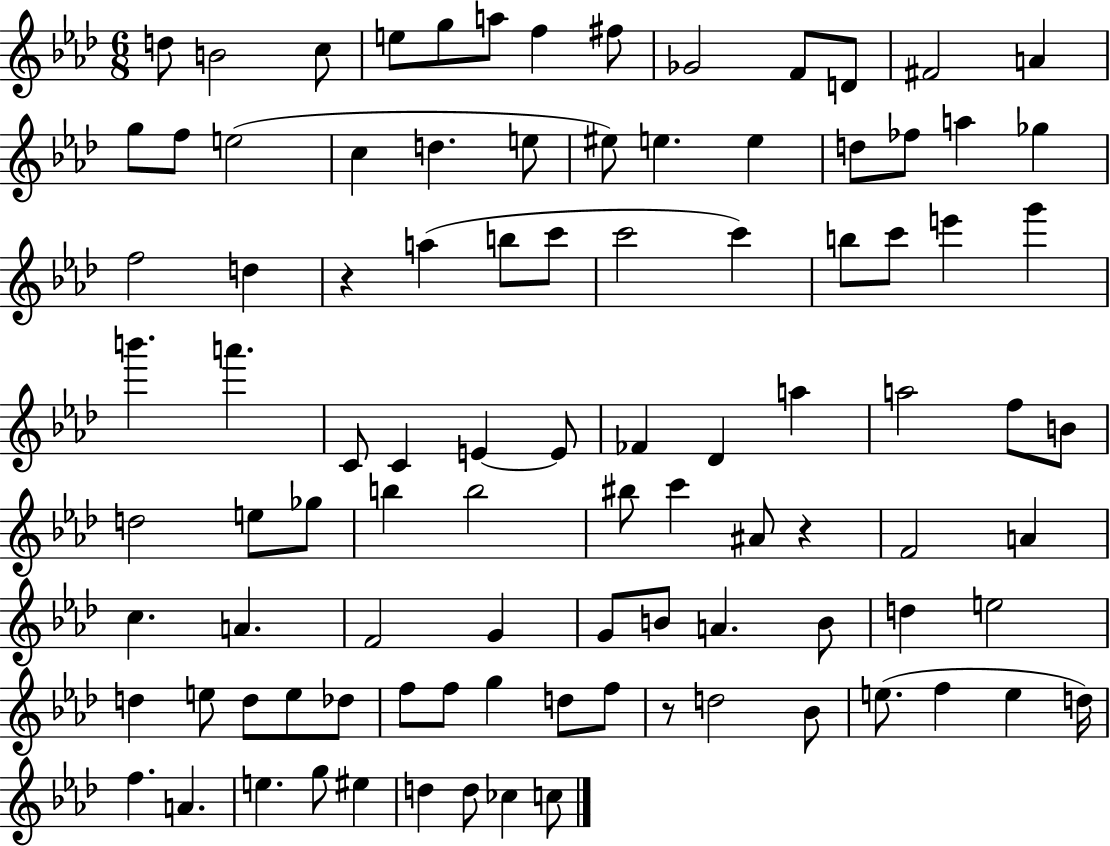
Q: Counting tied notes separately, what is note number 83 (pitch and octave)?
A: F5